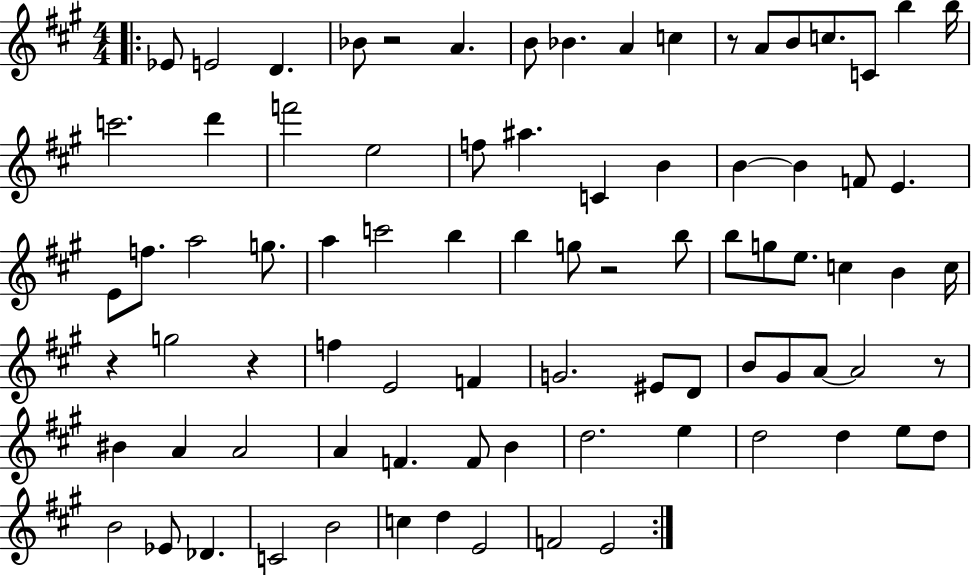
Eb4/e E4/h D4/q. Bb4/e R/h A4/q. B4/e Bb4/q. A4/q C5/q R/e A4/e B4/e C5/e. C4/e B5/q B5/s C6/h. D6/q F6/h E5/h F5/e A#5/q. C4/q B4/q B4/q B4/q F4/e E4/q. E4/e F5/e. A5/h G5/e. A5/q C6/h B5/q B5/q G5/e R/h B5/e B5/e G5/e E5/e. C5/q B4/q C5/s R/q G5/h R/q F5/q E4/h F4/q G4/h. E#4/e D4/e B4/e G#4/e A4/e A4/h R/e B#4/q A4/q A4/h A4/q F4/q. F4/e B4/q D5/h. E5/q D5/h D5/q E5/e D5/e B4/h Eb4/e Db4/q. C4/h B4/h C5/q D5/q E4/h F4/h E4/h